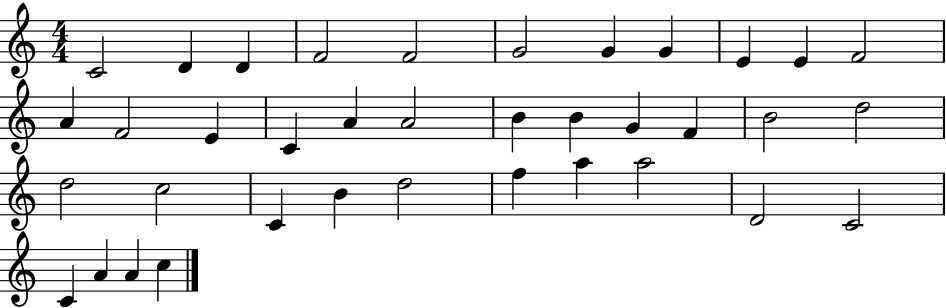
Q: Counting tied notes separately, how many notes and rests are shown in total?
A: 37